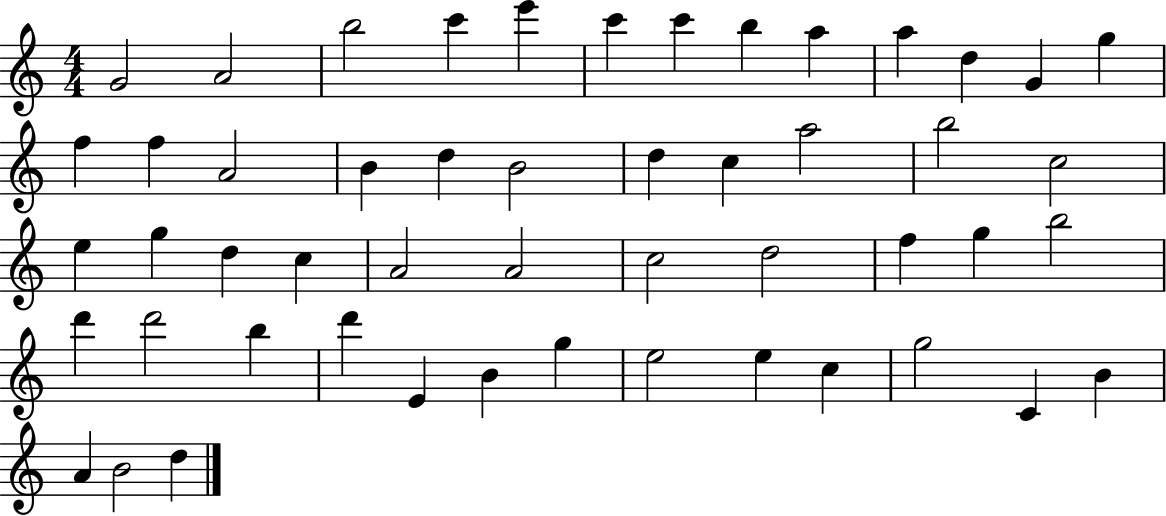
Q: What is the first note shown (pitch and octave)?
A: G4